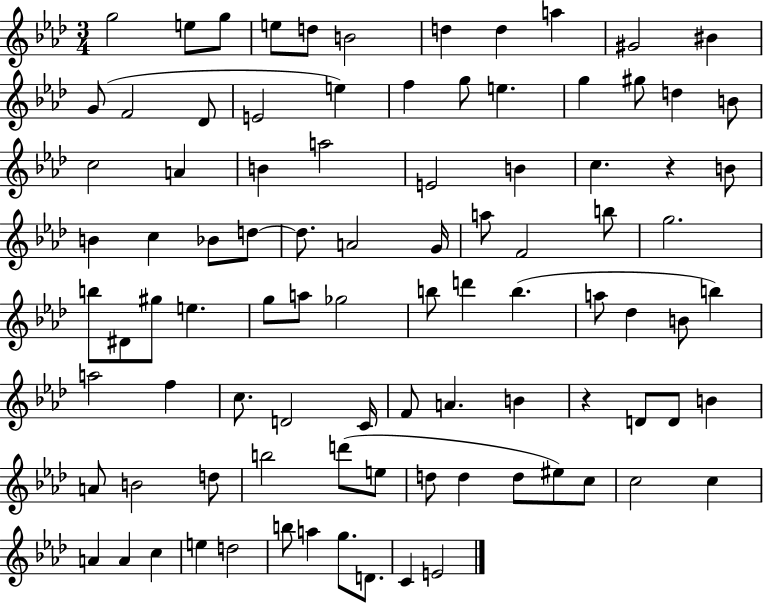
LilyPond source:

{
  \clef treble
  \numericTimeSignature
  \time 3/4
  \key aes \major
  g''2 e''8 g''8 | e''8 d''8 b'2 | d''4 d''4 a''4 | gis'2 bis'4 | \break g'8( f'2 des'8 | e'2 e''4) | f''4 g''8 e''4. | g''4 gis''8 d''4 b'8 | \break c''2 a'4 | b'4 a''2 | e'2 b'4 | c''4. r4 b'8 | \break b'4 c''4 bes'8 d''8~ | d''8. a'2 g'16 | a''8 f'2 b''8 | g''2. | \break b''8 dis'8 gis''8 e''4. | g''8 a''8 ges''2 | b''8 d'''4 b''4.( | a''8 des''4 b'8 b''4) | \break a''2 f''4 | c''8. d'2 c'16 | f'8 a'4. b'4 | r4 d'8 d'8 b'4 | \break a'8 b'2 d''8 | b''2 d'''8( e''8 | d''8 d''4 d''8 eis''8) c''8 | c''2 c''4 | \break a'4 a'4 c''4 | e''4 d''2 | b''8 a''4 g''8. d'8. | c'4 e'2 | \break \bar "|."
}